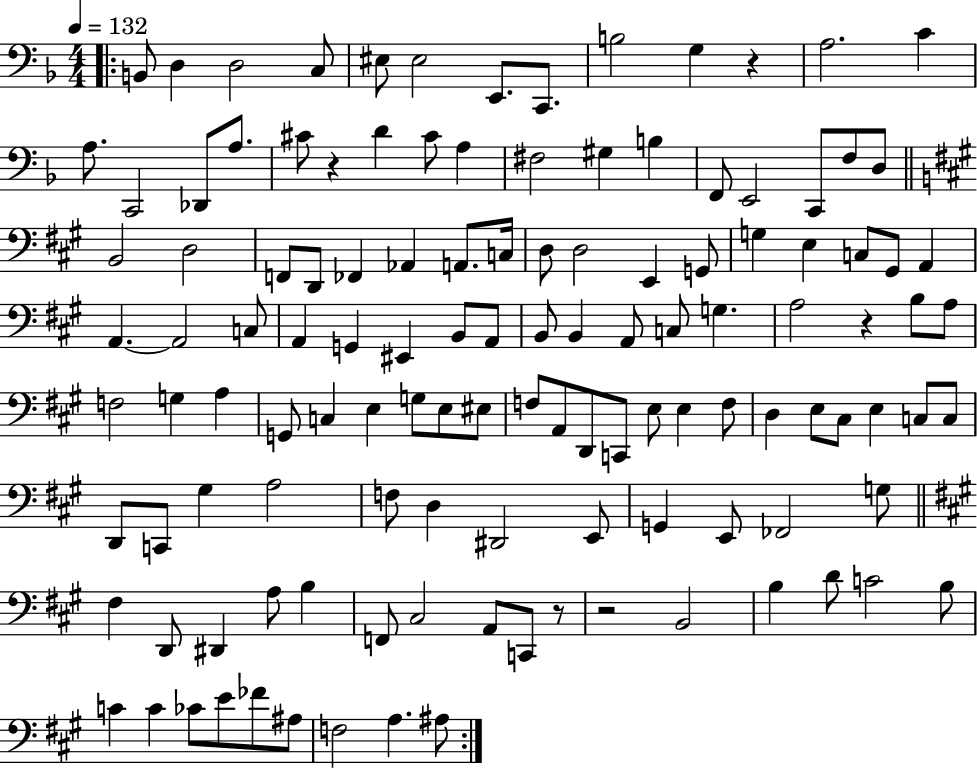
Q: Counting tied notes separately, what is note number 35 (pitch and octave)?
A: A2